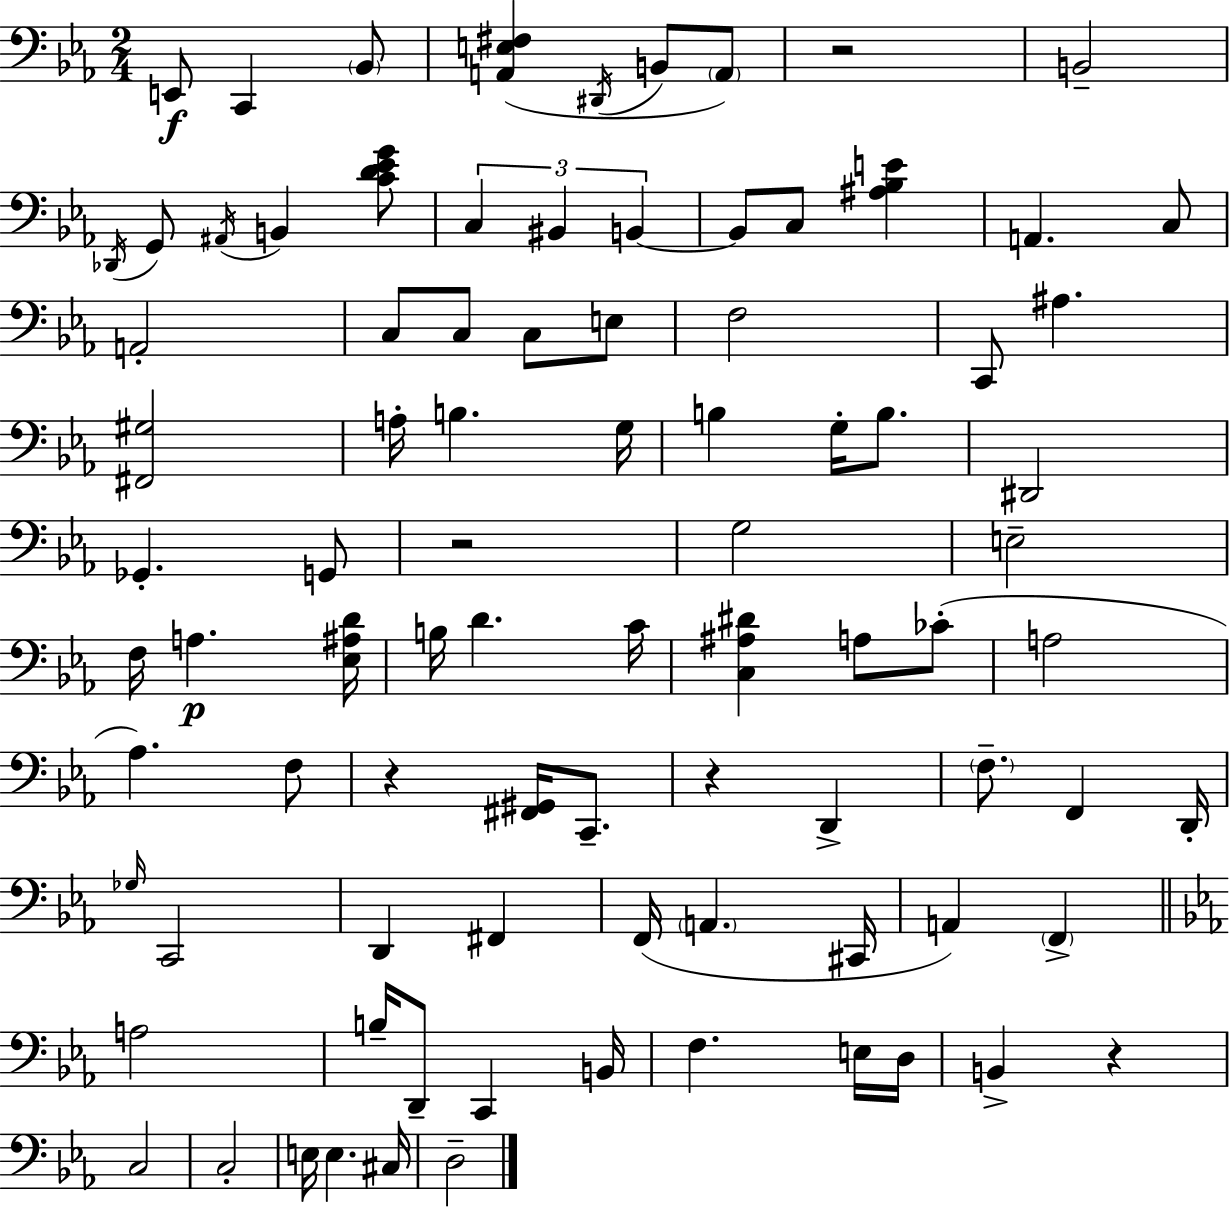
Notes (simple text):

E2/e C2/q Bb2/e [A2,E3,F#3]/q {D#2/s} B2/e A2/e R/h B2/h {Db2/s} G2/e {A#2/s} B2/q [C4,D4,Eb4,G4]/e 3(C3/q B#2/q B2/q) B2/e C3/e [A#3,Bb3,E4]/q A2/q. C3/e A2/h C3/e C3/e C3/e E3/e F3/h C2/e A#3/q. [F#2,G#3]/h A3/s B3/q. G3/s B3/q G3/s B3/e. D#2/h Gb2/q. G2/e R/h G3/h E3/h F3/s A3/q. [Eb3,A#3,D4]/s B3/s D4/q. C4/s [C3,A#3,D#4]/q A3/e Cb4/e A3/h Ab3/q. F3/e R/q [F#2,G#2]/s C2/e. R/q D2/q F3/e. F2/q D2/s {Gb3/s} C2/h D2/q F#2/q F2/s A2/q. C#2/s A2/q F2/q A3/h B3/s D2/e C2/q B2/s F3/q. E3/s D3/s B2/q R/q C3/h C3/h E3/s E3/q. C#3/s D3/h